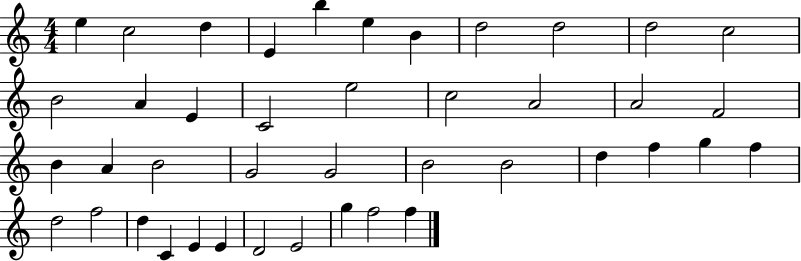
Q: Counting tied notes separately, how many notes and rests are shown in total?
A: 42